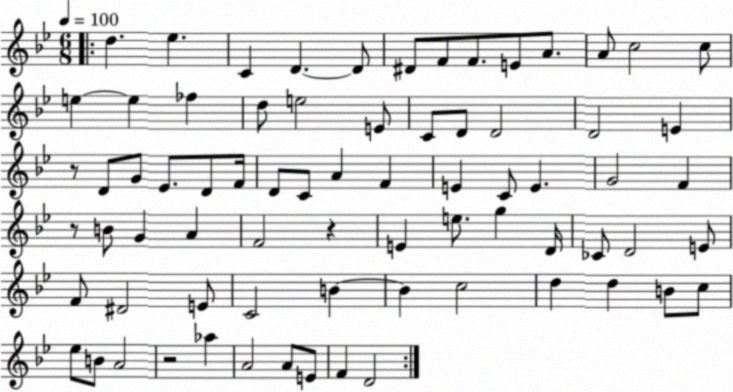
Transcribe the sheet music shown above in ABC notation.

X:1
T:
M:6/8
L:1/8
Q:1/4=100
K:Bb
|: d3 e3 | C2 D3- D | ^D F F3/2 =E A3/2 | A c4 c |
=e2- =e2 _f2 | d =e4 =E | C D D4 | D4 =E2 |
z D G E3/2 D F/2 | D C A2 F2 | =E2 C =E3 | G4 F2 |
z =B G2 A2 | F4 z2 | =E2 =e3/2 g2 D/2 | _C D4 =E |
F ^D4 =E | C4 =B2- | =B2 c4 | d2 d2 =B c |
e =B A4 | z4 _a2 | A4 A =E | F2 D4 :|